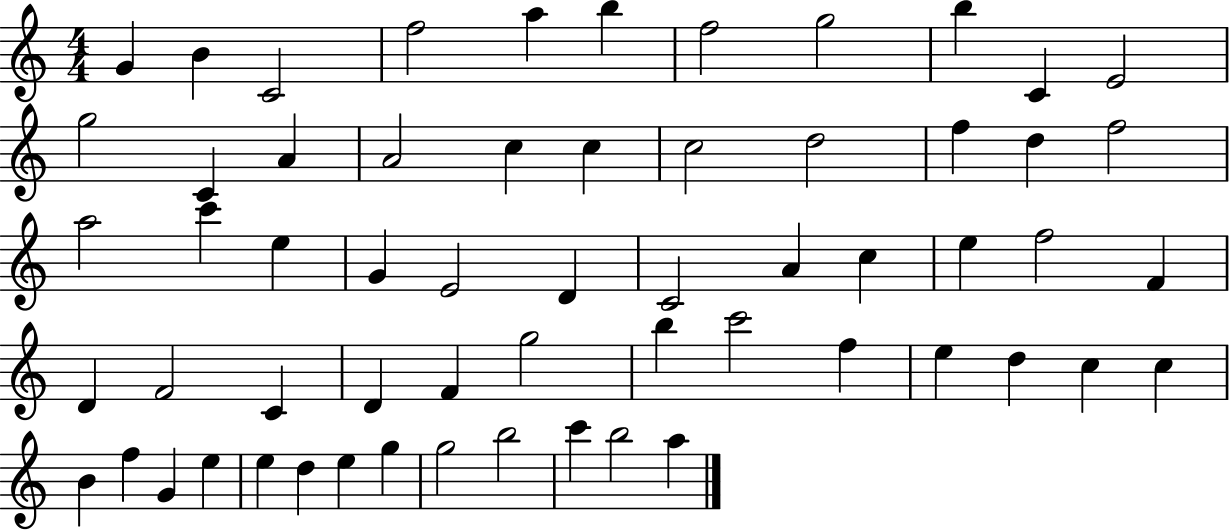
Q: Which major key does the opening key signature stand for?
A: C major